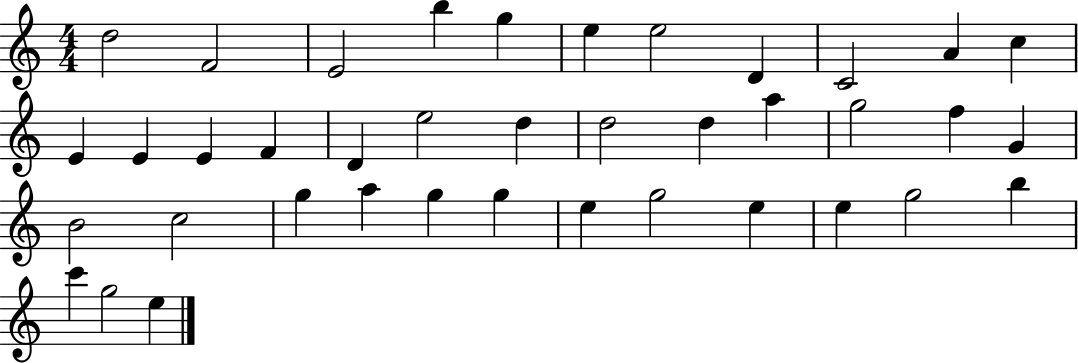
D5/h F4/h E4/h B5/q G5/q E5/q E5/h D4/q C4/h A4/q C5/q E4/q E4/q E4/q F4/q D4/q E5/h D5/q D5/h D5/q A5/q G5/h F5/q G4/q B4/h C5/h G5/q A5/q G5/q G5/q E5/q G5/h E5/q E5/q G5/h B5/q C6/q G5/h E5/q